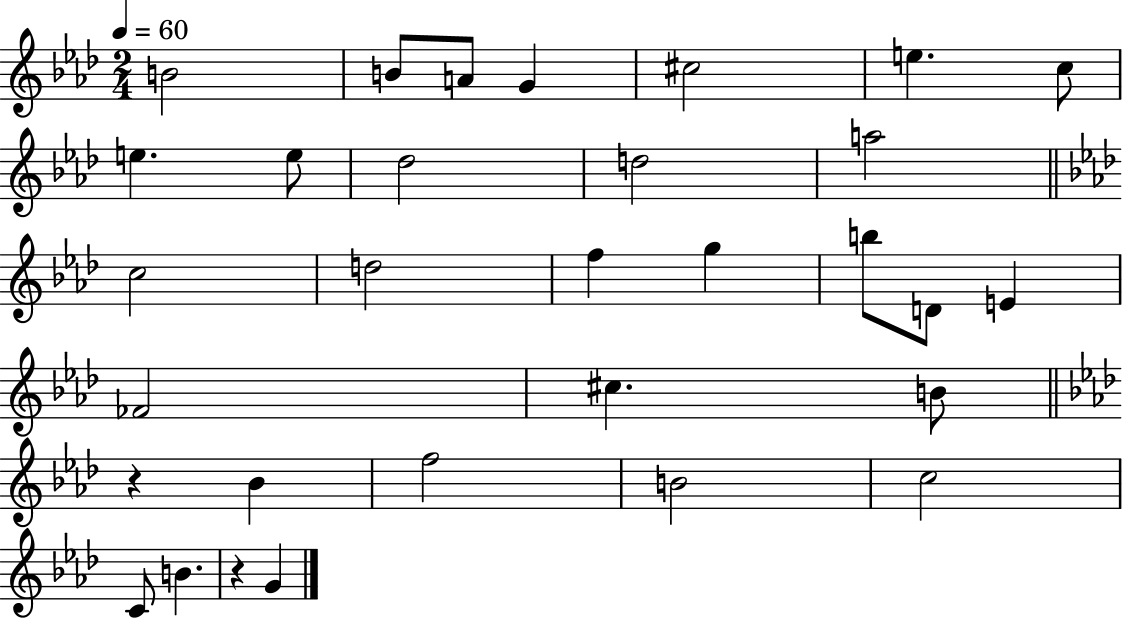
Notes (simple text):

B4/h B4/e A4/e G4/q C#5/h E5/q. C5/e E5/q. E5/e Db5/h D5/h A5/h C5/h D5/h F5/q G5/q B5/e D4/e E4/q Fb4/h C#5/q. B4/e R/q Bb4/q F5/h B4/h C5/h C4/e B4/q. R/q G4/q